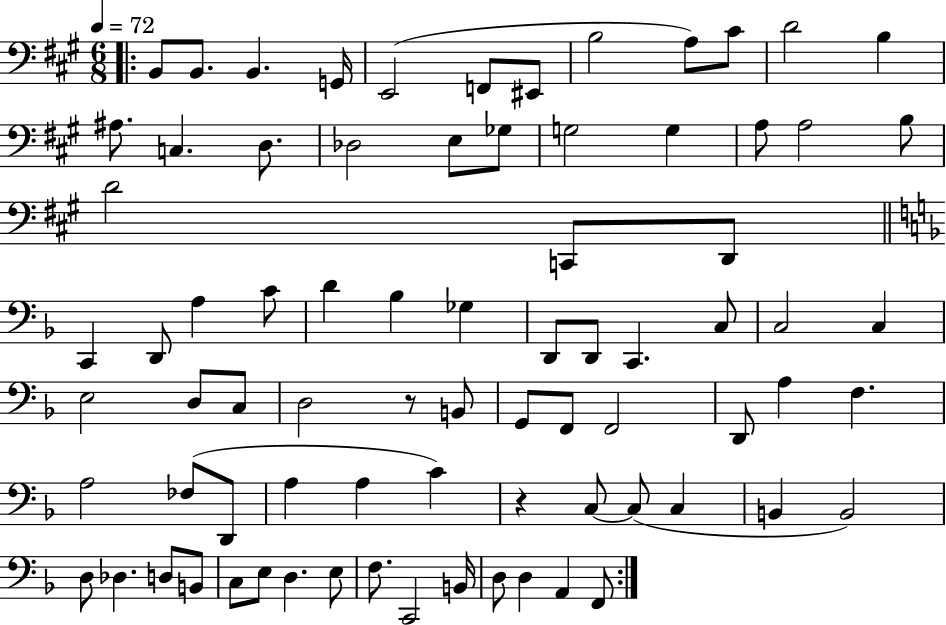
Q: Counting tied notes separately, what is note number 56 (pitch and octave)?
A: C4